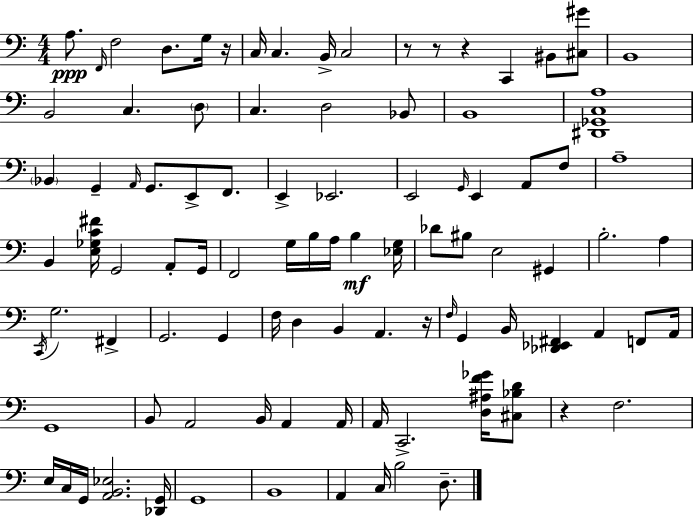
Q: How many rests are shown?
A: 6